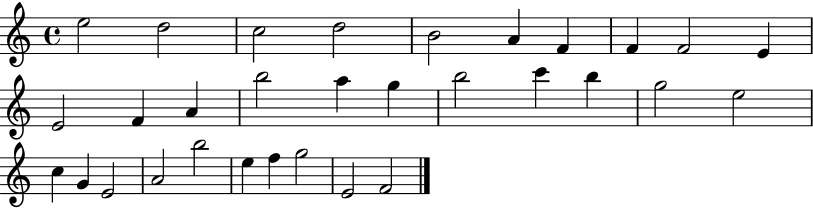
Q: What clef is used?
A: treble